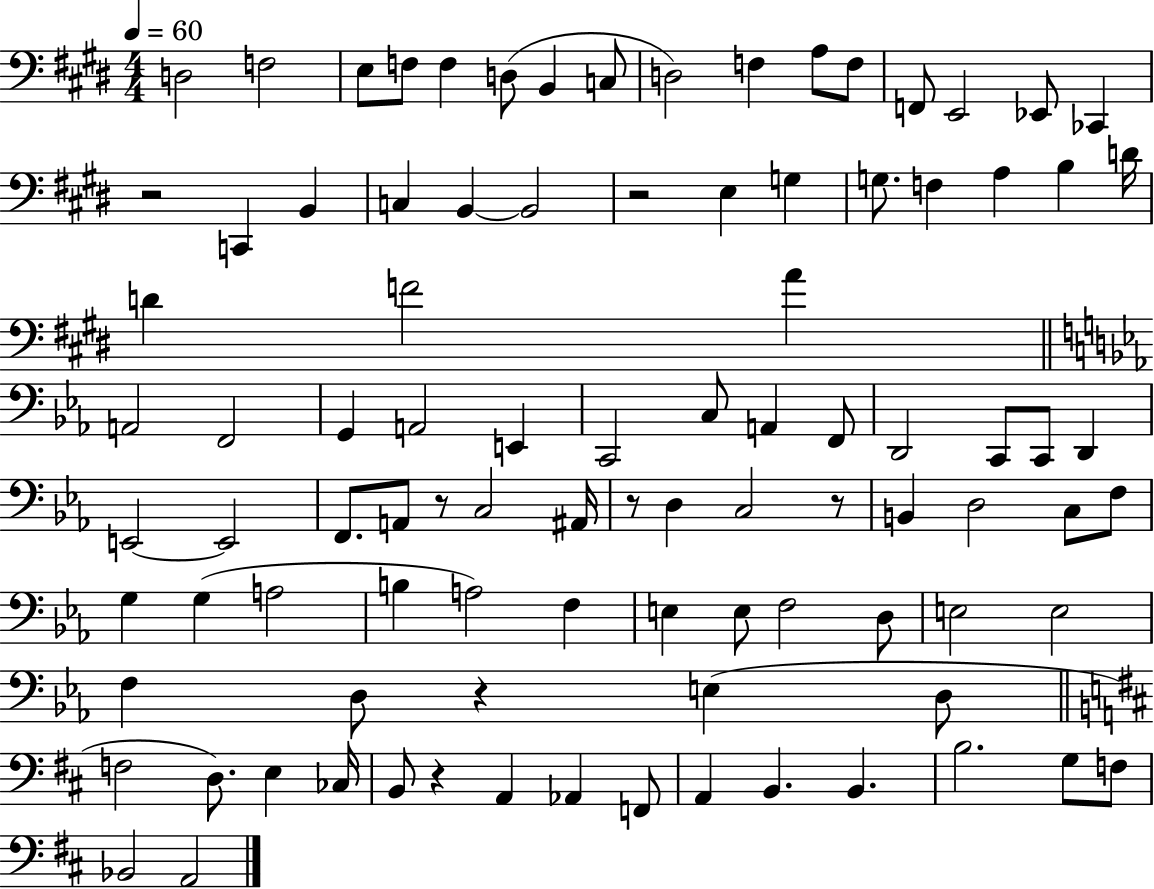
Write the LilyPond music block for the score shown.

{
  \clef bass
  \numericTimeSignature
  \time 4/4
  \key e \major
  \tempo 4 = 60
  d2 f2 | e8 f8 f4 d8( b,4 c8 | d2) f4 a8 f8 | f,8 e,2 ees,8 ces,4 | \break r2 c,4 b,4 | c4 b,4~ b,2 | r2 e4 g4 | g8. f4 a4 b4 d'16 | \break d'4 f'2 a'4 | \bar "||" \break \key c \minor a,2 f,2 | g,4 a,2 e,4 | c,2 c8 a,4 f,8 | d,2 c,8 c,8 d,4 | \break e,2~ e,2 | f,8. a,8 r8 c2 ais,16 | r8 d4 c2 r8 | b,4 d2 c8 f8 | \break g4 g4( a2 | b4 a2) f4 | e4 e8 f2 d8 | e2 e2 | \break f4 d8 r4 e4( d8 | \bar "||" \break \key b \minor f2 d8.) e4 ces16 | b,8 r4 a,4 aes,4 f,8 | a,4 b,4. b,4. | b2. g8 f8 | \break bes,2 a,2 | \bar "|."
}